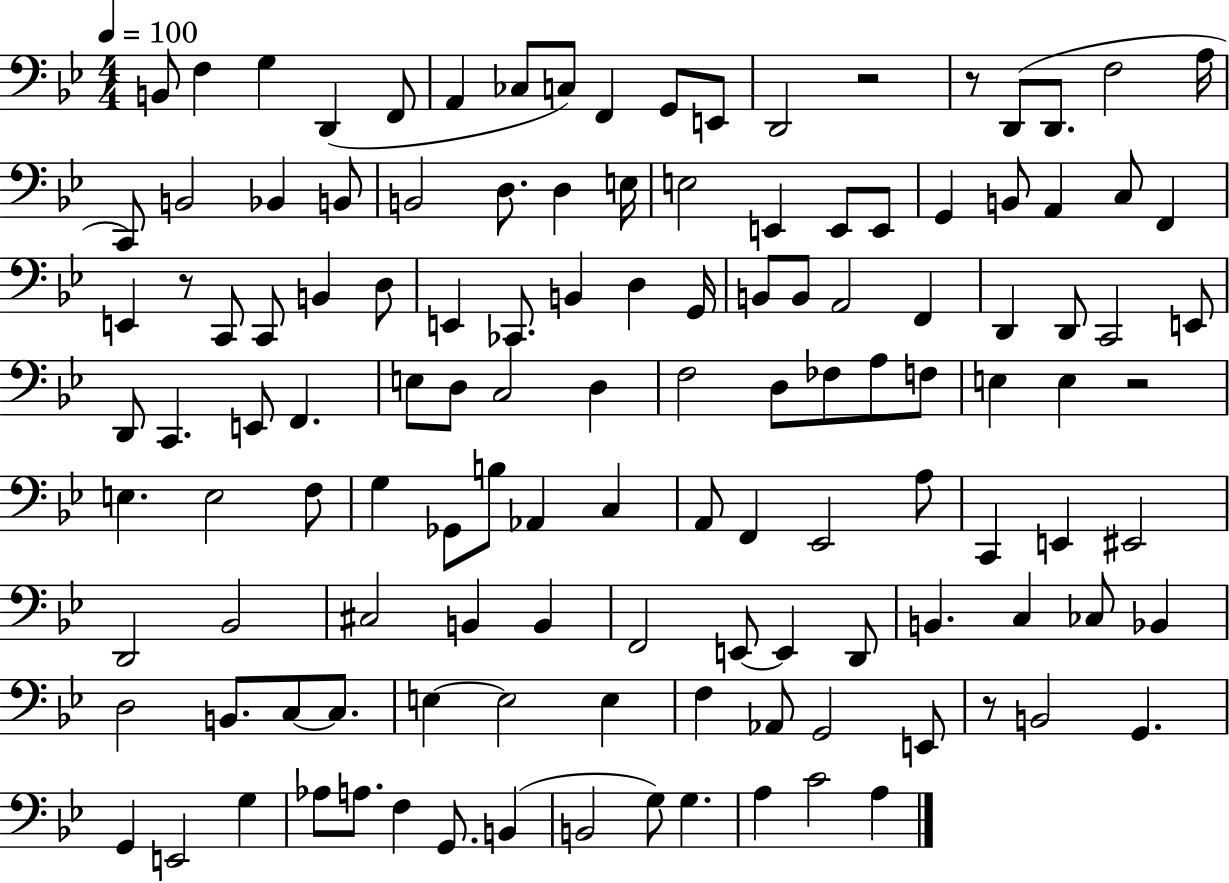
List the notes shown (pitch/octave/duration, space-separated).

B2/e F3/q G3/q D2/q F2/e A2/q Cb3/e C3/e F2/q G2/e E2/e D2/h R/h R/e D2/e D2/e. F3/h A3/s C2/e B2/h Bb2/q B2/e B2/h D3/e. D3/q E3/s E3/h E2/q E2/e E2/e G2/q B2/e A2/q C3/e F2/q E2/q R/e C2/e C2/e B2/q D3/e E2/q Cb2/e. B2/q D3/q G2/s B2/e B2/e A2/h F2/q D2/q D2/e C2/h E2/e D2/e C2/q. E2/e F2/q. E3/e D3/e C3/h D3/q F3/h D3/e Fb3/e A3/e F3/e E3/q E3/q R/h E3/q. E3/h F3/e G3/q Gb2/e B3/e Ab2/q C3/q A2/e F2/q Eb2/h A3/e C2/q E2/q E#2/h D2/h Bb2/h C#3/h B2/q B2/q F2/h E2/e E2/q D2/e B2/q. C3/q Cb3/e Bb2/q D3/h B2/e. C3/e C3/e. E3/q E3/h E3/q F3/q Ab2/e G2/h E2/e R/e B2/h G2/q. G2/q E2/h G3/q Ab3/e A3/e. F3/q G2/e. B2/q B2/h G3/e G3/q. A3/q C4/h A3/q